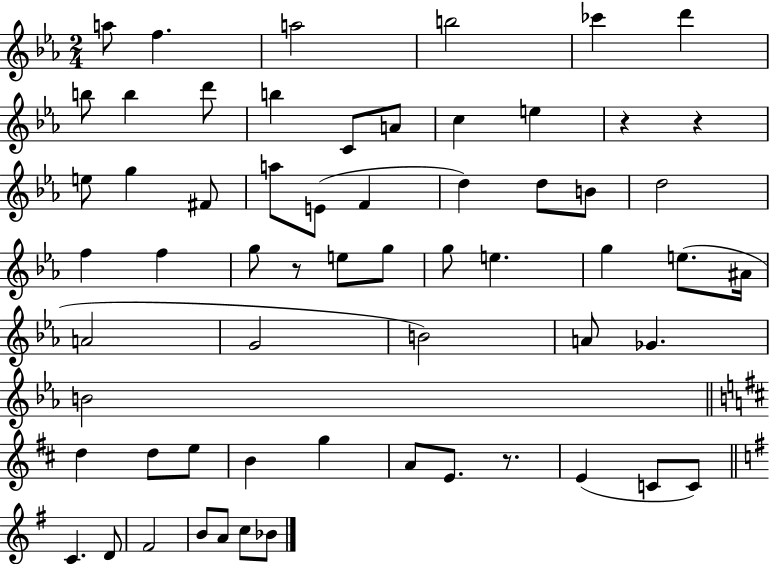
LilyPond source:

{
  \clef treble
  \numericTimeSignature
  \time 2/4
  \key ees \major
  a''8 f''4. | a''2 | b''2 | ces'''4 d'''4 | \break b''8 b''4 d'''8 | b''4 c'8 a'8 | c''4 e''4 | r4 r4 | \break e''8 g''4 fis'8 | a''8 e'8( f'4 | d''4) d''8 b'8 | d''2 | \break f''4 f''4 | g''8 r8 e''8 g''8 | g''8 e''4. | g''4 e''8.( ais'16 | \break a'2 | g'2 | b'2) | a'8 ges'4. | \break b'2 | \bar "||" \break \key d \major d''4 d''8 e''8 | b'4 g''4 | a'8 e'8. r8. | e'4( c'8 c'8) | \break \bar "||" \break \key g \major c'4. d'8 | fis'2 | b'8 a'8 c''8 bes'8 | \bar "|."
}